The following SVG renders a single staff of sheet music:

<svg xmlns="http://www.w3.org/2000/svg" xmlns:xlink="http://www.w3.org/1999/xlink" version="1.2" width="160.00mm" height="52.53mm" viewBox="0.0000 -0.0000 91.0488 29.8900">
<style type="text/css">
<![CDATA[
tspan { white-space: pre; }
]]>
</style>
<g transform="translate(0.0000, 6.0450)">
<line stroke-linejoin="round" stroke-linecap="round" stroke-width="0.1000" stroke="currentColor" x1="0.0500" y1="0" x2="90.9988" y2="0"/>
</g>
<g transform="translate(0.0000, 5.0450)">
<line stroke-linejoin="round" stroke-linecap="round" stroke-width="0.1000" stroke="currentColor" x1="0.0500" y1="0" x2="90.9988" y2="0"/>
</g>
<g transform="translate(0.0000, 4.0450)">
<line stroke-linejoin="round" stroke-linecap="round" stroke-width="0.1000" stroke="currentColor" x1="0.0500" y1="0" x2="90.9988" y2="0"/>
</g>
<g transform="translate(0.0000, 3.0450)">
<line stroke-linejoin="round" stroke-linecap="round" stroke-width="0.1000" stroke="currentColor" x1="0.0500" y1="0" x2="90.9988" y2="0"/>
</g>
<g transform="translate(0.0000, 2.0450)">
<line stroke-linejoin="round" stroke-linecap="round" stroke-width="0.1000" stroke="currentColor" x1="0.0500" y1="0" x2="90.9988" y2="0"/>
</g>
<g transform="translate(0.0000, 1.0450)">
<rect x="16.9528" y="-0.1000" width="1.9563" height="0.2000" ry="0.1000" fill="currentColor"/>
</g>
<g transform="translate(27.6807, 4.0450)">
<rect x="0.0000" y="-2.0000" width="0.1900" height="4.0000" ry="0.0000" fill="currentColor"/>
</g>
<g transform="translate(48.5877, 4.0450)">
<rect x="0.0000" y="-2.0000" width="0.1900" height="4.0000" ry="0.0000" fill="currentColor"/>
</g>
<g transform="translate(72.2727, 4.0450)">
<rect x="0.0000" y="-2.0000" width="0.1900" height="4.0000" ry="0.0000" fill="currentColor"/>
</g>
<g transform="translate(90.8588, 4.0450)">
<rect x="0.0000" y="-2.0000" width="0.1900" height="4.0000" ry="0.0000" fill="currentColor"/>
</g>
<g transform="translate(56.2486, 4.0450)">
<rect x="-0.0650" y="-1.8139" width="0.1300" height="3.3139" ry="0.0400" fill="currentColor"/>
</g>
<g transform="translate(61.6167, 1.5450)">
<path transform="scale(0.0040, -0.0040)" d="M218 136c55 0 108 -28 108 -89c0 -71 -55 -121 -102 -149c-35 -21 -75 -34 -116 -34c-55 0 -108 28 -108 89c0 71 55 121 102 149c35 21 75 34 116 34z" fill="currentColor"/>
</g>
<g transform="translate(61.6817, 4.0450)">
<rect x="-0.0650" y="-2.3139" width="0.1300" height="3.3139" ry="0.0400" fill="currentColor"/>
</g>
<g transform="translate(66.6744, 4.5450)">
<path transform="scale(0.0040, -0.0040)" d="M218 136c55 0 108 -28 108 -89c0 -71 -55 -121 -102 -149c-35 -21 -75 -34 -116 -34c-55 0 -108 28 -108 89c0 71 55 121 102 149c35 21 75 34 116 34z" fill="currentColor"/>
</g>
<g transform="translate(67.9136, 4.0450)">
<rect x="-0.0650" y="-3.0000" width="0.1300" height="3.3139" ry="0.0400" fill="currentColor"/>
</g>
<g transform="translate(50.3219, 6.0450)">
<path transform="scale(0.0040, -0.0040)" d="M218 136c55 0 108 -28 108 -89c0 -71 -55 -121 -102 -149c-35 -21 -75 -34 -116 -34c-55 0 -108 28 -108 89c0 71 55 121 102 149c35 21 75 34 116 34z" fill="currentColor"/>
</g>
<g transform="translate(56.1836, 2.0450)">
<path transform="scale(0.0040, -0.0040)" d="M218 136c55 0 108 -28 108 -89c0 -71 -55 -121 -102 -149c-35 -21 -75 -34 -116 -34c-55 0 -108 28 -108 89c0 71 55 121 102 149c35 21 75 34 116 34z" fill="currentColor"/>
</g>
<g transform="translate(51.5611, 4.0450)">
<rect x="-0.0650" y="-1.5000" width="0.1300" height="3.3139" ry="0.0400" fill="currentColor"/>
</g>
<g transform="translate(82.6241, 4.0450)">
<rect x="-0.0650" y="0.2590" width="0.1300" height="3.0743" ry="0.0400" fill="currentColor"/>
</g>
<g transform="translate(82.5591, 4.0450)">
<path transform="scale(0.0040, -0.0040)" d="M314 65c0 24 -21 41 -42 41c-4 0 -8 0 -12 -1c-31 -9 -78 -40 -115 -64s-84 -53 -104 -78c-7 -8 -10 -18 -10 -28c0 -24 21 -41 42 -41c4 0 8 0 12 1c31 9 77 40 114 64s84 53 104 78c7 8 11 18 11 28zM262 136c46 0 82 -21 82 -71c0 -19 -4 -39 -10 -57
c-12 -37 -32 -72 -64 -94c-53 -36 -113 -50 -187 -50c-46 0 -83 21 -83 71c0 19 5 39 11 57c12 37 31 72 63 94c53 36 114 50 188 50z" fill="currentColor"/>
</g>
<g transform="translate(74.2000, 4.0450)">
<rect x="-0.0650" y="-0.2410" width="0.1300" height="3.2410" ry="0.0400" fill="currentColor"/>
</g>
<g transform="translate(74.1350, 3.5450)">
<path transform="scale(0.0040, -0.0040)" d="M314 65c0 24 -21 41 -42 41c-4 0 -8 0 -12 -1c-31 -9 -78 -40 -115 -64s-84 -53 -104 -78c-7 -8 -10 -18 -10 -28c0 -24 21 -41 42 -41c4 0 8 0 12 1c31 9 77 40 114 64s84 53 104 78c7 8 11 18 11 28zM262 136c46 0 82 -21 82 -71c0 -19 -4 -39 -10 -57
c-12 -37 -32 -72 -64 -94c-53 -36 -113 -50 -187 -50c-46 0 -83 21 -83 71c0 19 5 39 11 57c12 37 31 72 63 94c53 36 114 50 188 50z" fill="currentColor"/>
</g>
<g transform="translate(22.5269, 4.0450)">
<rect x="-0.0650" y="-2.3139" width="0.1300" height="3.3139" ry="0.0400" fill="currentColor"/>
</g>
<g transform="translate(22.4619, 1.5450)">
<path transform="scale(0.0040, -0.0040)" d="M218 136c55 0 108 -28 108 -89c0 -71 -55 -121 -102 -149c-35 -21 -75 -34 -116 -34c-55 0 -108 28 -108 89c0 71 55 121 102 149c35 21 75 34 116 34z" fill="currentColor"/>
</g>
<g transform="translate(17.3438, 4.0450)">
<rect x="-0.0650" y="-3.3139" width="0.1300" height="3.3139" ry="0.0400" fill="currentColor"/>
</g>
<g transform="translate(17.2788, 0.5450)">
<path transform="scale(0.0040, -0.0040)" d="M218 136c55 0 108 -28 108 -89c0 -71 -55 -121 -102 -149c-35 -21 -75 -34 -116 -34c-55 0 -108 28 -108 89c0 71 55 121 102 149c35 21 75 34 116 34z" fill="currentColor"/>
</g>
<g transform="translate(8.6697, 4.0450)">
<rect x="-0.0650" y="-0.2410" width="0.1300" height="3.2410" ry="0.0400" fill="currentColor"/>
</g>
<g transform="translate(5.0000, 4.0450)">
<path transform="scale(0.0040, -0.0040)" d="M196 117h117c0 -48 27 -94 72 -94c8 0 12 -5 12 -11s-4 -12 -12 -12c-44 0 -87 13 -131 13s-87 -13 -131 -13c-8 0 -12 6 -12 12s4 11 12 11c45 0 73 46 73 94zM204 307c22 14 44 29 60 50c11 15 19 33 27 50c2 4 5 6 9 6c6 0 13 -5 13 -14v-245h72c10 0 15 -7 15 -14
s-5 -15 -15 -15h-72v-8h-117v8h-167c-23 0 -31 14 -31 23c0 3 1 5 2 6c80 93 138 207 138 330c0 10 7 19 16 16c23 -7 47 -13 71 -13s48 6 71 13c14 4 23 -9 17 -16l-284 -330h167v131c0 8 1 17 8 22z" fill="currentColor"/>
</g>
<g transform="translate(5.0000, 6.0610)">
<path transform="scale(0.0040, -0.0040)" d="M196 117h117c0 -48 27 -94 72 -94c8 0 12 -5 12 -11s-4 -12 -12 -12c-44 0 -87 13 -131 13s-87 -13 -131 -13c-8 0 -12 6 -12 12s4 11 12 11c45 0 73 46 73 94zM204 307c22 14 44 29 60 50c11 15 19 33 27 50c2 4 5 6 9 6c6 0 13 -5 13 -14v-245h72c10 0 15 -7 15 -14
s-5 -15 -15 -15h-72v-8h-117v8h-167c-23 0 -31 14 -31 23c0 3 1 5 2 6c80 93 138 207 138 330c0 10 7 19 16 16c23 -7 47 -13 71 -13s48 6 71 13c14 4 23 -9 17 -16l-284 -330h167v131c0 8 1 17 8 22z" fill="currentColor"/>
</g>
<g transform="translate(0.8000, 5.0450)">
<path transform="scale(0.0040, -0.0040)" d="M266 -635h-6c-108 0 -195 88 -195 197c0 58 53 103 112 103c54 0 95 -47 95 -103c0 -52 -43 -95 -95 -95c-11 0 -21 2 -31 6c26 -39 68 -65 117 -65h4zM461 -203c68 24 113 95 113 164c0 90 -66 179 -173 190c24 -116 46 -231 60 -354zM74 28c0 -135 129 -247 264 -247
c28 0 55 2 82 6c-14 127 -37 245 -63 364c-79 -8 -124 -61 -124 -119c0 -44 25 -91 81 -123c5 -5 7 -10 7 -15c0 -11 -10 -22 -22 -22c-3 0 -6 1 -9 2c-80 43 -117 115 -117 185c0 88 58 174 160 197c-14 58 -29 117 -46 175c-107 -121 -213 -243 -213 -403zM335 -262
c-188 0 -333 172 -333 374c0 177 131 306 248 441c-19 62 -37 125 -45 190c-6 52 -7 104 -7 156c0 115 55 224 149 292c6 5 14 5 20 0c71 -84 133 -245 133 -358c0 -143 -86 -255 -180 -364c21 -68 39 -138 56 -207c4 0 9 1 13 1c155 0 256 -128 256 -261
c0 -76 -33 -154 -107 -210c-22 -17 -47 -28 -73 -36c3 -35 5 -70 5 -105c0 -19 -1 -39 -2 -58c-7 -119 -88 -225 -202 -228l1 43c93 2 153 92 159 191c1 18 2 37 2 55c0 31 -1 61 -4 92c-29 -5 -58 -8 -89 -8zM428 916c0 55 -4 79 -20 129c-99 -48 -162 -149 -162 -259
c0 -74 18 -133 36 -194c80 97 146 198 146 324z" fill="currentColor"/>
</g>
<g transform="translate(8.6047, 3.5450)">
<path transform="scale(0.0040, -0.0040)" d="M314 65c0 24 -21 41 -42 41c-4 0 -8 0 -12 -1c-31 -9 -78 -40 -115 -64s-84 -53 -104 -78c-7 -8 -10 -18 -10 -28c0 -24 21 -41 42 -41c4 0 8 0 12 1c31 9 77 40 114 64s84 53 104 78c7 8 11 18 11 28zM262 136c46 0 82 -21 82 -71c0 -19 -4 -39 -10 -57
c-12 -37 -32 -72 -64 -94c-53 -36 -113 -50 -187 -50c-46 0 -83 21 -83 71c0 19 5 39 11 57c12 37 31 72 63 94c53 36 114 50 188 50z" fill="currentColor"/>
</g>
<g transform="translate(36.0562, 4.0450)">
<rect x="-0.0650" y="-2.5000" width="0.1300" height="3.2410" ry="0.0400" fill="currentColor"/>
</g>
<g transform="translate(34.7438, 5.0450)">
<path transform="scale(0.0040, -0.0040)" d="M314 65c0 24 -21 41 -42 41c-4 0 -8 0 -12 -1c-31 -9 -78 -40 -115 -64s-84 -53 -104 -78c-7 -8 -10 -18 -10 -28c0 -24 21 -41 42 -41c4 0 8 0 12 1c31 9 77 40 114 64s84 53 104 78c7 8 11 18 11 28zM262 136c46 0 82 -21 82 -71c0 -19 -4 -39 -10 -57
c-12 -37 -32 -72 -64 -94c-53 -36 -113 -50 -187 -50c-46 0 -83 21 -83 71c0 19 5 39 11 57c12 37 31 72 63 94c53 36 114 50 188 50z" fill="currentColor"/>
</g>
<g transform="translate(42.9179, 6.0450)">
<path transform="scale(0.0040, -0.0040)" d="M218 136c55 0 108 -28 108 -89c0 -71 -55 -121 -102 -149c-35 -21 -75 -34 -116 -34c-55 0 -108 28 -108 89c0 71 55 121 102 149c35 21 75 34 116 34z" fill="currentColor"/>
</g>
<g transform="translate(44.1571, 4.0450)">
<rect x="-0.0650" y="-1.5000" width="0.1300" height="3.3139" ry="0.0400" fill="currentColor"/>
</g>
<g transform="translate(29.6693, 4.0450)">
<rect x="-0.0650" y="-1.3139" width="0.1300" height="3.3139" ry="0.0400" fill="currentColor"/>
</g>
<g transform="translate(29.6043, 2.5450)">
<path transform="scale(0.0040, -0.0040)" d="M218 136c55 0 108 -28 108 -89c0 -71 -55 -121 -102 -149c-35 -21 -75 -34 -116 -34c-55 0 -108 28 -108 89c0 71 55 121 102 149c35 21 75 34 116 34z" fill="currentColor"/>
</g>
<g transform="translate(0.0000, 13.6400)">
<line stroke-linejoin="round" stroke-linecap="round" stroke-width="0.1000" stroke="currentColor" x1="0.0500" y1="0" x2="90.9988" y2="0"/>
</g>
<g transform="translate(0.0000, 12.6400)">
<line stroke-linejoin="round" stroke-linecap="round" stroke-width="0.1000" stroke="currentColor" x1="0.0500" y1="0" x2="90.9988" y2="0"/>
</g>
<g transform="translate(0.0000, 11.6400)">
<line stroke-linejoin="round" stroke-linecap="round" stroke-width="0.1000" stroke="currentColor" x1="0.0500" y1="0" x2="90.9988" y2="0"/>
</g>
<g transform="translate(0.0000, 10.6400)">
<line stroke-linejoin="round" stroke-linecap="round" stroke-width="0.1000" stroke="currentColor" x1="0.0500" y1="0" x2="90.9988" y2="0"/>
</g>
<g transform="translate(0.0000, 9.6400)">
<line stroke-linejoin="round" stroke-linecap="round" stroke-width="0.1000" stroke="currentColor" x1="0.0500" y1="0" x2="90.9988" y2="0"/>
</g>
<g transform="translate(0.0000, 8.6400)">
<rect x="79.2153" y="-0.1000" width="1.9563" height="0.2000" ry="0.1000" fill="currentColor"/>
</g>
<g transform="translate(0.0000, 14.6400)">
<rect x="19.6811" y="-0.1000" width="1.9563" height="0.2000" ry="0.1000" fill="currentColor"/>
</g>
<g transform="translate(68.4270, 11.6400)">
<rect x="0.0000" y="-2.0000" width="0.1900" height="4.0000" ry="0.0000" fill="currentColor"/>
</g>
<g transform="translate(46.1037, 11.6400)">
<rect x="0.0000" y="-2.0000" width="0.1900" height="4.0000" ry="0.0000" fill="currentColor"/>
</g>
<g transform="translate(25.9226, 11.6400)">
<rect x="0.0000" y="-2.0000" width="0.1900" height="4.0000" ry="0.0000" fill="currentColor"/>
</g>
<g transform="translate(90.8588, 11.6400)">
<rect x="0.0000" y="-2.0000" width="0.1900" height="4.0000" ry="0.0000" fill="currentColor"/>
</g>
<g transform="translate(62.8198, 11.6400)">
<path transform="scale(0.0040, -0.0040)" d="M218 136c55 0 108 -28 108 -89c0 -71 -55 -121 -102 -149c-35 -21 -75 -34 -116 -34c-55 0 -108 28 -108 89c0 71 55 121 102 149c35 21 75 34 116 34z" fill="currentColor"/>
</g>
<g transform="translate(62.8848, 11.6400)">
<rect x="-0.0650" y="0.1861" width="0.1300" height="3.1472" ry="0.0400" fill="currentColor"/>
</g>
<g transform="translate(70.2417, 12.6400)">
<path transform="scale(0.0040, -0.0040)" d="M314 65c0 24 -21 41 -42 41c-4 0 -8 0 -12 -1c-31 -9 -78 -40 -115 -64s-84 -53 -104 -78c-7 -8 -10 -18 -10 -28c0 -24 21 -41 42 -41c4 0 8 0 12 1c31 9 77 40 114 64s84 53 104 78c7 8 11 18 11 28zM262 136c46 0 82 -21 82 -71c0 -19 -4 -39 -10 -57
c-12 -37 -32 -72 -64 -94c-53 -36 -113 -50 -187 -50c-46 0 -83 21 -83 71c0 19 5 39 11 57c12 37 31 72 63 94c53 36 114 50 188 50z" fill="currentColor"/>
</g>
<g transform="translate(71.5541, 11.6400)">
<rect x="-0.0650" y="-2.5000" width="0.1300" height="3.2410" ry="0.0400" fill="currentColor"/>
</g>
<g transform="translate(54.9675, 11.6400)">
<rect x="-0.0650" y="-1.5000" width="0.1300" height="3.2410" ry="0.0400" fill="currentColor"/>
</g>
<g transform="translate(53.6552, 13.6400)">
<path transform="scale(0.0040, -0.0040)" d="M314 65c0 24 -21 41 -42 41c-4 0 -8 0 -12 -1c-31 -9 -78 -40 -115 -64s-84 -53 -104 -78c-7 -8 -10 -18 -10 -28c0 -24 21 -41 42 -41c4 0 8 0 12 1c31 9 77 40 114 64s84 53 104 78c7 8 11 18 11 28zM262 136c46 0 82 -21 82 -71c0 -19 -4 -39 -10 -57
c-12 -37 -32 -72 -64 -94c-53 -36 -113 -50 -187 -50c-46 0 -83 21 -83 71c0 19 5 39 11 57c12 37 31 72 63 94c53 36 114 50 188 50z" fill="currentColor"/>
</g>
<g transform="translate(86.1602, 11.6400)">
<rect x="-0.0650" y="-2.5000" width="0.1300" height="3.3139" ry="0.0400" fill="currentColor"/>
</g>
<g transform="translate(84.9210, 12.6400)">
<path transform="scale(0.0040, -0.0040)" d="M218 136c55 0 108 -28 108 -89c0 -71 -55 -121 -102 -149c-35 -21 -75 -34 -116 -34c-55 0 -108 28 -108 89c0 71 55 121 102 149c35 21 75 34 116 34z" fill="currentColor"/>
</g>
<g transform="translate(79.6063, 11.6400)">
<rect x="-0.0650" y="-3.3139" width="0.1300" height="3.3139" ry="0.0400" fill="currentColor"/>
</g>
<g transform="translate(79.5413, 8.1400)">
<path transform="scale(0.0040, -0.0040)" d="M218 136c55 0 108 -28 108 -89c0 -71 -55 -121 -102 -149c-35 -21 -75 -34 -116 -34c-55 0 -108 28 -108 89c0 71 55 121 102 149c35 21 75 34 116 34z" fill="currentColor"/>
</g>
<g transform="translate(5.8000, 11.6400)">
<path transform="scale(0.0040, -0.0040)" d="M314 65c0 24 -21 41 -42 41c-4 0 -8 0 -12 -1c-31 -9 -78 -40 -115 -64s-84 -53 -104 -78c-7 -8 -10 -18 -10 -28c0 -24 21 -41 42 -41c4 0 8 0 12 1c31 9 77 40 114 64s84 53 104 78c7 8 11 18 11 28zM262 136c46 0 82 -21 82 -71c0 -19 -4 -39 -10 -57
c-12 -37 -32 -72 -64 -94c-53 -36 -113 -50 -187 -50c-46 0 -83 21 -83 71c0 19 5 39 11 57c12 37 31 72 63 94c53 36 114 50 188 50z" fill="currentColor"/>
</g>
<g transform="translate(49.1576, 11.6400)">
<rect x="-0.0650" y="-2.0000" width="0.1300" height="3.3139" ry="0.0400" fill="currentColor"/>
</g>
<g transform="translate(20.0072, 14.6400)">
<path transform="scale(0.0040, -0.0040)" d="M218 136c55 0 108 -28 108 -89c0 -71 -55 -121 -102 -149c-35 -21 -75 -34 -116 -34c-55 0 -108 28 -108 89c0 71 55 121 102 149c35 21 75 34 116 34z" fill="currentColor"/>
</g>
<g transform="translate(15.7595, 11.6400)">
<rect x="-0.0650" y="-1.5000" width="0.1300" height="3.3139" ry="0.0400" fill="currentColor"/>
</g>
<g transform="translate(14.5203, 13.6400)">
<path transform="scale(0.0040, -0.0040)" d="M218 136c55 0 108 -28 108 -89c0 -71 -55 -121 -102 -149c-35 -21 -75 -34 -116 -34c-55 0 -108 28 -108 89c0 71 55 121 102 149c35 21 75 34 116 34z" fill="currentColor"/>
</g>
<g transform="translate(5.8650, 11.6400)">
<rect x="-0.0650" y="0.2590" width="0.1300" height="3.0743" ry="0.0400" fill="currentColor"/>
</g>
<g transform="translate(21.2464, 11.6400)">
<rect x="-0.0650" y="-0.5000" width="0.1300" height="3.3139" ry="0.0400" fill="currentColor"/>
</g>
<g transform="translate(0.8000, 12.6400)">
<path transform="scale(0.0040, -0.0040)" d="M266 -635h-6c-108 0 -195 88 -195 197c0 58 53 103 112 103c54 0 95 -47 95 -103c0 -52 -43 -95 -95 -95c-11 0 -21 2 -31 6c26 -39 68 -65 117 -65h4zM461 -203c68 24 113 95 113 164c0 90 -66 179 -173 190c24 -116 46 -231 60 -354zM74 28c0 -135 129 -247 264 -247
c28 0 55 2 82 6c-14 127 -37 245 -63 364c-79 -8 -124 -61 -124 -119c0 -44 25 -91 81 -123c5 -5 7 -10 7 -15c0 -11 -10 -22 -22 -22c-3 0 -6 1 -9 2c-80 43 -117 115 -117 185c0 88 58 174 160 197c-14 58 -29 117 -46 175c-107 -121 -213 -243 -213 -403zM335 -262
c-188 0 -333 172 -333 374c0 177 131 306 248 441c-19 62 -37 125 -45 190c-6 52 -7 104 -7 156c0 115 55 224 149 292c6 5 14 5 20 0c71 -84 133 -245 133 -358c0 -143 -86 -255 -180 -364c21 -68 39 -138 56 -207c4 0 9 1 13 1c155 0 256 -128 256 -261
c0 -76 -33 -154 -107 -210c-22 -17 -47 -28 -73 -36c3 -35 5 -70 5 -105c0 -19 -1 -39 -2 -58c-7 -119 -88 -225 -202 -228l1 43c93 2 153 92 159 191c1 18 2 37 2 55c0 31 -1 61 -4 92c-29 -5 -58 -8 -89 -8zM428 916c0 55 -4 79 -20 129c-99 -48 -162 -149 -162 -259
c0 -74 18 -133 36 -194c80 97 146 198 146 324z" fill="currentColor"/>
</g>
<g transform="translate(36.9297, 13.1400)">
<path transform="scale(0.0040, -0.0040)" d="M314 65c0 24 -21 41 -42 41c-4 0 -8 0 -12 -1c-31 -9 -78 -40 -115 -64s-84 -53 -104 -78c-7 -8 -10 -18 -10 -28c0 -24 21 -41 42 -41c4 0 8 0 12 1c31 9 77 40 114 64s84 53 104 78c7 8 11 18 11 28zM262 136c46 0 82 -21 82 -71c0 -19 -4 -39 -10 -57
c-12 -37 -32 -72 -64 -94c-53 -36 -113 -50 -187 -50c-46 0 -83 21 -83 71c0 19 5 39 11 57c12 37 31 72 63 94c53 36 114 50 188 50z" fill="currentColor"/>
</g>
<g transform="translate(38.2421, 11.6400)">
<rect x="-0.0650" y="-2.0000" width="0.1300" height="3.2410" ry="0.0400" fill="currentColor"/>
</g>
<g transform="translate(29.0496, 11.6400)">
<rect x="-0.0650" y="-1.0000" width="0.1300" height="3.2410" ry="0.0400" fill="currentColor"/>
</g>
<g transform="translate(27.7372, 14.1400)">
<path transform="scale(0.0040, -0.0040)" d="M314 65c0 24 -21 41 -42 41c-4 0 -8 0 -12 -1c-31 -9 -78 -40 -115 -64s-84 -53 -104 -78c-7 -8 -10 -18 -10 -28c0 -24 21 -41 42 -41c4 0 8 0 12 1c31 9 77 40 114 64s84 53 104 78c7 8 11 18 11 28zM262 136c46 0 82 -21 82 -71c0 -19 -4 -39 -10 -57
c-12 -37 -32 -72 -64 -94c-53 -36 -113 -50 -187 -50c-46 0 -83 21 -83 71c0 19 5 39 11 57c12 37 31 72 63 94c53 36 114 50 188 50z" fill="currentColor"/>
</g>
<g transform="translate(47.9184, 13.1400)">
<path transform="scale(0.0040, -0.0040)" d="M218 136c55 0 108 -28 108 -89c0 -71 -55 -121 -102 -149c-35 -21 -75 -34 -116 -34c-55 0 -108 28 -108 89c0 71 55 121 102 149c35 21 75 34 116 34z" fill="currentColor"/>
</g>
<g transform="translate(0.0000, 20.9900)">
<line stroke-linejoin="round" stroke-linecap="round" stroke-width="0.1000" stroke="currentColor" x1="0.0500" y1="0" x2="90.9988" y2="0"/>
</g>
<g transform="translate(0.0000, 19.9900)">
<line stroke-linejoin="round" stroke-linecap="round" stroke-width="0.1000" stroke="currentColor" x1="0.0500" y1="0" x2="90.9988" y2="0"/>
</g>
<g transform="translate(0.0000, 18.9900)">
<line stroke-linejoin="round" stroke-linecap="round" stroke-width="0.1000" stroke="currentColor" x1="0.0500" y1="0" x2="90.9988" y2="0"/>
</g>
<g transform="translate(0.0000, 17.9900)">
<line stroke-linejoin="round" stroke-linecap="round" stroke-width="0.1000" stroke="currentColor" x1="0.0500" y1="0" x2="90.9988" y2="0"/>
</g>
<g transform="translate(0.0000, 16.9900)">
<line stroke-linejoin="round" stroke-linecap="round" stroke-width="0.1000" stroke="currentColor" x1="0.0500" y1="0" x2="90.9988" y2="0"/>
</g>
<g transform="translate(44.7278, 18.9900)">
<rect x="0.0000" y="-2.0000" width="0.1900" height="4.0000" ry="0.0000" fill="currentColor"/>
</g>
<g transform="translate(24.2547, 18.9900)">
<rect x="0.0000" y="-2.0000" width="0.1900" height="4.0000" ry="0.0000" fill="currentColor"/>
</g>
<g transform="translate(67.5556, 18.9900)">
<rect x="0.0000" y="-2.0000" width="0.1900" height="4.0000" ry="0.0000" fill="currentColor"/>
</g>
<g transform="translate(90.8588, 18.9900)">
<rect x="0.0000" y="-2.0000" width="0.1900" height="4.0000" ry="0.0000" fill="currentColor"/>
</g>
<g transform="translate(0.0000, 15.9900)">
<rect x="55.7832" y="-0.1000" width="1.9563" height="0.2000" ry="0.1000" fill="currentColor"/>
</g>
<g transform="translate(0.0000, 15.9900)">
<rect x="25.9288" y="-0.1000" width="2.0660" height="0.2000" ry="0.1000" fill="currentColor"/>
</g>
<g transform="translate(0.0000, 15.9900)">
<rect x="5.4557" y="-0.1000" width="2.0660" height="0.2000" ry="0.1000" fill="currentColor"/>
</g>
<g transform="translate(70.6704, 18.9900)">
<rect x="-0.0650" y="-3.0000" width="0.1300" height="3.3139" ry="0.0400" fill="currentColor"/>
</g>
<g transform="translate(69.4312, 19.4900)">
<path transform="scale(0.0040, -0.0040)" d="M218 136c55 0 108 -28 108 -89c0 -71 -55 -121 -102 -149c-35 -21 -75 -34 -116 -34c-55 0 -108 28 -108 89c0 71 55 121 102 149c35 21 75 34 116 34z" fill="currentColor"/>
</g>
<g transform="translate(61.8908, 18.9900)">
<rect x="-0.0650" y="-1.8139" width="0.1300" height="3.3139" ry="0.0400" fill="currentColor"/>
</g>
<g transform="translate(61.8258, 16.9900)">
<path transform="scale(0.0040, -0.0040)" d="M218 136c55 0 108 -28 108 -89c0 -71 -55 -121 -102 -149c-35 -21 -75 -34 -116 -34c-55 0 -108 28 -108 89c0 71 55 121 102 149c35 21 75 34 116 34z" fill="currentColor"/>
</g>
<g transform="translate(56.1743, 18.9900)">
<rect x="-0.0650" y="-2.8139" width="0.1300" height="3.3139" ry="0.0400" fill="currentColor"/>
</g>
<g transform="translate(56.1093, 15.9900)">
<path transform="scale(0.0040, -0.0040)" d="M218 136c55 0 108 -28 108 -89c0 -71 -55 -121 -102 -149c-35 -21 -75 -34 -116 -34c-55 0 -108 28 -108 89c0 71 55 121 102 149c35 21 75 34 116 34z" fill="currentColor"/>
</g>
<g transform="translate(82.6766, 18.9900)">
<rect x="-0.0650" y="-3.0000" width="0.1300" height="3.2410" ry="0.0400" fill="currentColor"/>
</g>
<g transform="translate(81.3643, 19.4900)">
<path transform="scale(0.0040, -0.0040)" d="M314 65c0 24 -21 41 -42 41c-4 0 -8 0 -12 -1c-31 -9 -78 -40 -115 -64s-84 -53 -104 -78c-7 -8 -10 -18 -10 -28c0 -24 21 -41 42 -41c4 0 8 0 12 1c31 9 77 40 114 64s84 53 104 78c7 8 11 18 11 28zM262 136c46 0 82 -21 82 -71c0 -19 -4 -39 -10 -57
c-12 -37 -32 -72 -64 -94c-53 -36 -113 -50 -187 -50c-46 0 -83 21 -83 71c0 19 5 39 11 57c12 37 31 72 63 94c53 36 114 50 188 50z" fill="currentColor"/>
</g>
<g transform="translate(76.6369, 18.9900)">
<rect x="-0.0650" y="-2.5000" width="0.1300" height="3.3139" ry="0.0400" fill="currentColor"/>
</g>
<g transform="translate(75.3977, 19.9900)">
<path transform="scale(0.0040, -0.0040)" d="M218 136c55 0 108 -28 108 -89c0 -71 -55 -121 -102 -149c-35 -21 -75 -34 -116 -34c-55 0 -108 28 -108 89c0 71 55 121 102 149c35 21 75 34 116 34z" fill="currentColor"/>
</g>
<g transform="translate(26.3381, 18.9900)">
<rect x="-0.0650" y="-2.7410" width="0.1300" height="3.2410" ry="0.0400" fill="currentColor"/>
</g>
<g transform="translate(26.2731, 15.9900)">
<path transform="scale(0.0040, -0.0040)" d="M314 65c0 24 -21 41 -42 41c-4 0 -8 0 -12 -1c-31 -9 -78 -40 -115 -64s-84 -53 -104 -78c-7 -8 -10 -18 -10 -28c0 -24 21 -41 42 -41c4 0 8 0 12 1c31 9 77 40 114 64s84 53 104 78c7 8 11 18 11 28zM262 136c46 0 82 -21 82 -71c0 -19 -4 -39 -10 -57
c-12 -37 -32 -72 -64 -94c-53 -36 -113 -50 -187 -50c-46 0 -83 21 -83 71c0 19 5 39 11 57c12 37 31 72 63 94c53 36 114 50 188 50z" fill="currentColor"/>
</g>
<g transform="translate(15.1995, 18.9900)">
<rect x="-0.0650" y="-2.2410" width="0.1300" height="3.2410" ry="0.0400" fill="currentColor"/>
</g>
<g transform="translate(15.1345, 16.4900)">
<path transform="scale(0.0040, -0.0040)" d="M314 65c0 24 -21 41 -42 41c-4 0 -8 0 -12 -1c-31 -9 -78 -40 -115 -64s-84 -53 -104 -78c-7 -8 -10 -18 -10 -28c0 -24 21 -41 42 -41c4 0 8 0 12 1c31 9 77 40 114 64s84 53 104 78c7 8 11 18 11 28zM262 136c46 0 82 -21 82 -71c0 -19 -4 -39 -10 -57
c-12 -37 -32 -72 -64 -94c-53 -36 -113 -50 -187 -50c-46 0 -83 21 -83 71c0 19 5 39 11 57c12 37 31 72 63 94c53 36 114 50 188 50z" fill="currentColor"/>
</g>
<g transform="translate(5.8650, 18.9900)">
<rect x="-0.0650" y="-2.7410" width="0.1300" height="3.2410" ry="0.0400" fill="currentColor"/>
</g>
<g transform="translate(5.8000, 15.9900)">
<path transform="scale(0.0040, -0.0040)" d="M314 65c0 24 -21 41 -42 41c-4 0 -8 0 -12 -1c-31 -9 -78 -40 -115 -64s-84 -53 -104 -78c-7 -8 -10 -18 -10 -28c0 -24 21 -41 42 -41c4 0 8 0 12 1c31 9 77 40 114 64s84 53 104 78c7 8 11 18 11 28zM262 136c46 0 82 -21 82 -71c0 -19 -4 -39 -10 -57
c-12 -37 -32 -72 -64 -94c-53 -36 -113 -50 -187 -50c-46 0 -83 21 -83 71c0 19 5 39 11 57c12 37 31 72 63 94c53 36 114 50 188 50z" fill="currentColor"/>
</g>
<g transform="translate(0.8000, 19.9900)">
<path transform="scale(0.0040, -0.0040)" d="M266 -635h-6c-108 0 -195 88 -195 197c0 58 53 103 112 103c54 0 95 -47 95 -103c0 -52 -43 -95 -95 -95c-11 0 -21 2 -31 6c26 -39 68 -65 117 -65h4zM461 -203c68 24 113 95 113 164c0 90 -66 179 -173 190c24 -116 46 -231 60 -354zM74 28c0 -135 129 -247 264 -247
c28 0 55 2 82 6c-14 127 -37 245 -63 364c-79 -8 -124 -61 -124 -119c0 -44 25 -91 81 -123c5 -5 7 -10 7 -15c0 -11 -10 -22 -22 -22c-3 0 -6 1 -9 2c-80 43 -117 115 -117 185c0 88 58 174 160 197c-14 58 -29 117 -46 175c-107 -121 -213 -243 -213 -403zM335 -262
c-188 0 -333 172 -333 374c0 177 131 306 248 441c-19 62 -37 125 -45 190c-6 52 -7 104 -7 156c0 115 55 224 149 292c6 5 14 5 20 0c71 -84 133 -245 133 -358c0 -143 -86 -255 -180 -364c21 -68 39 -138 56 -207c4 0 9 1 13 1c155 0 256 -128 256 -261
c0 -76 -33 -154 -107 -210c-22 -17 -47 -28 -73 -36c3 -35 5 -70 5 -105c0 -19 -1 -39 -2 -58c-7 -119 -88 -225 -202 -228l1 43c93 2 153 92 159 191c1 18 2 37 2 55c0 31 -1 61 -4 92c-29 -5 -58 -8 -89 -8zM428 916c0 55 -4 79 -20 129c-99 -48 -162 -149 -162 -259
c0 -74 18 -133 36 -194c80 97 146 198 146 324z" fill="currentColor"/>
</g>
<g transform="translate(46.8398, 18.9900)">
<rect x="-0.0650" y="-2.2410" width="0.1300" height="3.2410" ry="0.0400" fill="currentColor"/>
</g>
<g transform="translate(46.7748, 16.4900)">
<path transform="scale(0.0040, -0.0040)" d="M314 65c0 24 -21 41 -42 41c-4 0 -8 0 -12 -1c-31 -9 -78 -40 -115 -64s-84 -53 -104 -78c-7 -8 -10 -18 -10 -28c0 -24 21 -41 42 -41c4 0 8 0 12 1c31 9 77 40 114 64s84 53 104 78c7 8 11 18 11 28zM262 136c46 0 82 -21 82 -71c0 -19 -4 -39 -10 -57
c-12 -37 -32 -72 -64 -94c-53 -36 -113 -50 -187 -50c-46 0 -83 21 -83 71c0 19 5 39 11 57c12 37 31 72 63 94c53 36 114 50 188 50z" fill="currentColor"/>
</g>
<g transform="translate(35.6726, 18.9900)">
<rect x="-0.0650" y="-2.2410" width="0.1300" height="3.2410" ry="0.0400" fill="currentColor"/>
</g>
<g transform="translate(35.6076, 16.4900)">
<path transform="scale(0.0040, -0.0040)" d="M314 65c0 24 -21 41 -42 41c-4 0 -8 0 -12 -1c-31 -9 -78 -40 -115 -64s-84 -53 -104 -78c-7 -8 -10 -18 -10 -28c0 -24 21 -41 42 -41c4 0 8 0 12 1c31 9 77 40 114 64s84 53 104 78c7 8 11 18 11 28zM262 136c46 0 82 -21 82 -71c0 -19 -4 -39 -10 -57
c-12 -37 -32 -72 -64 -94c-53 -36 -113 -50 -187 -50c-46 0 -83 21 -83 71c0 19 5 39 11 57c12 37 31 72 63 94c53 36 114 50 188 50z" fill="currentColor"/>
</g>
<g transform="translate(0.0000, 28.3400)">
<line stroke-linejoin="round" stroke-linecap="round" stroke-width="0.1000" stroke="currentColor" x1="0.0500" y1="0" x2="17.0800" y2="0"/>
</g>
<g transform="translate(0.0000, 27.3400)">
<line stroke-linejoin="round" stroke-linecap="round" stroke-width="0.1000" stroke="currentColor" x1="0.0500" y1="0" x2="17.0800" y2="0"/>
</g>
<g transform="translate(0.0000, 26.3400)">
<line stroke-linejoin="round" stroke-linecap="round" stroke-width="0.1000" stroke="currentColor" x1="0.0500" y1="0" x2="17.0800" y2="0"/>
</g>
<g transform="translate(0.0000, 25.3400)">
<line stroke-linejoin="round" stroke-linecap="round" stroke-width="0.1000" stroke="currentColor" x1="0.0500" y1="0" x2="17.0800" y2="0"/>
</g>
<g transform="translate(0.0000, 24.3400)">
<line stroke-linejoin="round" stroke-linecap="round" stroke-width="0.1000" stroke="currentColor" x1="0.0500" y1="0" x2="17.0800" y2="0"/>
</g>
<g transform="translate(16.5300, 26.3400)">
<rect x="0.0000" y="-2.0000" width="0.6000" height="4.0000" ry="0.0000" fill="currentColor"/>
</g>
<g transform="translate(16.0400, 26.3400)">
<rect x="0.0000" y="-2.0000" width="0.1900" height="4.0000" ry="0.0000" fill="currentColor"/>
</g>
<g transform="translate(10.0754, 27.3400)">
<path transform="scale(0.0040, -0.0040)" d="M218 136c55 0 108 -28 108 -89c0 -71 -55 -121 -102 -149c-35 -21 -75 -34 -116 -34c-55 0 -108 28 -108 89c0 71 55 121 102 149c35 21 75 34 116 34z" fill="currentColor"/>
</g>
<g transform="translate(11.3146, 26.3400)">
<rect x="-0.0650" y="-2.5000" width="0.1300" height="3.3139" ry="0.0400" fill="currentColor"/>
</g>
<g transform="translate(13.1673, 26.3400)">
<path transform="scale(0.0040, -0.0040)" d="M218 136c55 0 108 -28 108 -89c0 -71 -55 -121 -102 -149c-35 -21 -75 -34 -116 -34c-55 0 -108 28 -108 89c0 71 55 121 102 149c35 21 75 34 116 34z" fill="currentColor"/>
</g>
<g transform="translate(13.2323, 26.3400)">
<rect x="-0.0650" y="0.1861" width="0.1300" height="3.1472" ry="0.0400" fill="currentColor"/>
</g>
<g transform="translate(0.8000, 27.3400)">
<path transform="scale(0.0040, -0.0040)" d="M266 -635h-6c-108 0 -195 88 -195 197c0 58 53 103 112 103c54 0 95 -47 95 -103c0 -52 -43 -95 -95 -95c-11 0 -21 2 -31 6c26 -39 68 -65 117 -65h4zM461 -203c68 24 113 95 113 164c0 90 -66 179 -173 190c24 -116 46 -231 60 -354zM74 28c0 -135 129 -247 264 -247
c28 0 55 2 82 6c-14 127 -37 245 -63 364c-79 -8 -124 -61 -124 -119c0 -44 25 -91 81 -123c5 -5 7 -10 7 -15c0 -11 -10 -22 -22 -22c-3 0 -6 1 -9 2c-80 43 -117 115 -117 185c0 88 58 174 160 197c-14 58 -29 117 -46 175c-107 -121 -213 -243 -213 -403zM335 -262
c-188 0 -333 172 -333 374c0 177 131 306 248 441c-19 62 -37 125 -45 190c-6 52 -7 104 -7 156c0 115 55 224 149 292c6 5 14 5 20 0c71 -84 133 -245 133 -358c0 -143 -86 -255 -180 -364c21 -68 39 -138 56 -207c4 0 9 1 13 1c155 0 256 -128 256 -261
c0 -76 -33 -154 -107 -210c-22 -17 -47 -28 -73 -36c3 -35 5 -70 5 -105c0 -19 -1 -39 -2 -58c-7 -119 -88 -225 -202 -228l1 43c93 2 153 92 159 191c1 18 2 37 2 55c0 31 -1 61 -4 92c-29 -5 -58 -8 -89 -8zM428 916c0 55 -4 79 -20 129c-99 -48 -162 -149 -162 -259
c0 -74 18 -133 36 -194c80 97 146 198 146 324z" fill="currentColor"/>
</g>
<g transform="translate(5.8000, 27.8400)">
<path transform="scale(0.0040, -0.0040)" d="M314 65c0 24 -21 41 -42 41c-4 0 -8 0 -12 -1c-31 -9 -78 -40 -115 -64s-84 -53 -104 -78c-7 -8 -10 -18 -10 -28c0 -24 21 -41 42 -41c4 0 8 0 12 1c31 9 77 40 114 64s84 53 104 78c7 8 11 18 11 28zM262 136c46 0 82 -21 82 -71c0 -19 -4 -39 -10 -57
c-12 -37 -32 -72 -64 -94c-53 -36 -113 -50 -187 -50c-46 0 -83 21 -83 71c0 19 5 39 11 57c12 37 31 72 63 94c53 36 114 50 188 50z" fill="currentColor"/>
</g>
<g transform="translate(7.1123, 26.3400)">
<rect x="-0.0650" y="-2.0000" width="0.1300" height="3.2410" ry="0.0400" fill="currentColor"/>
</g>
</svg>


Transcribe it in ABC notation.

X:1
T:
M:4/4
L:1/8
K:C
c4 b2 g2 | e2 G4 E2 | E2 f2 g2 A2 | c4 B4 |
B4 E2 C2 | D4 F4 | F2 E4 B2 | G4 b2 G2 |
a4 g4 | a4 g4 | g4 a2 f2 | A2 G2 A4 |
F4 G2 B2 |]